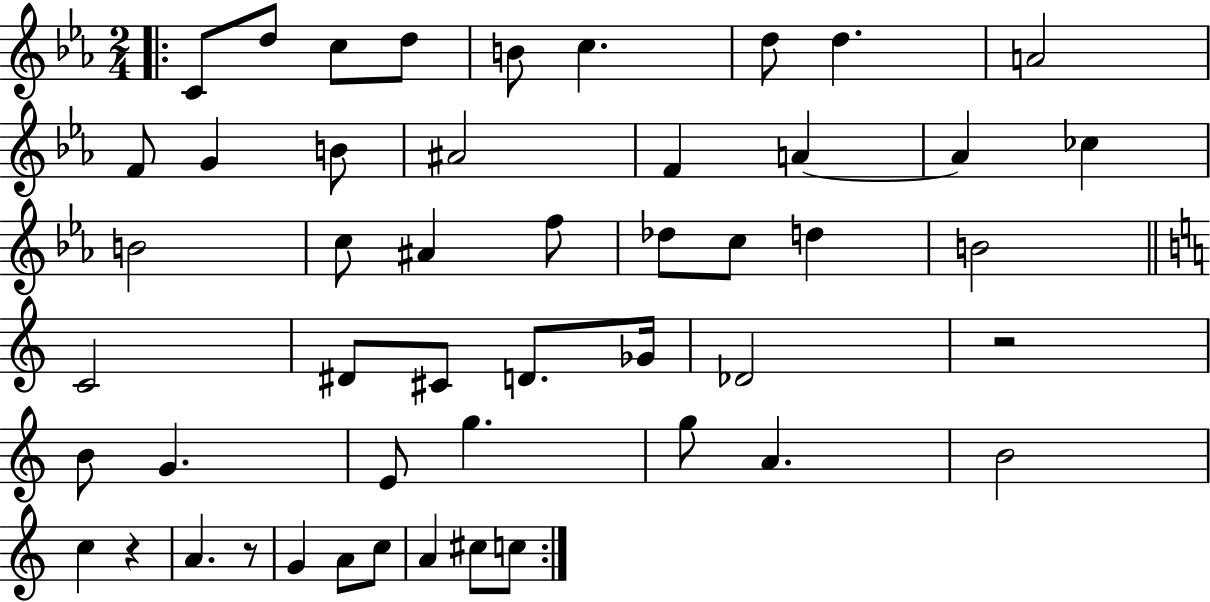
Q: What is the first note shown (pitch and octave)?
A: C4